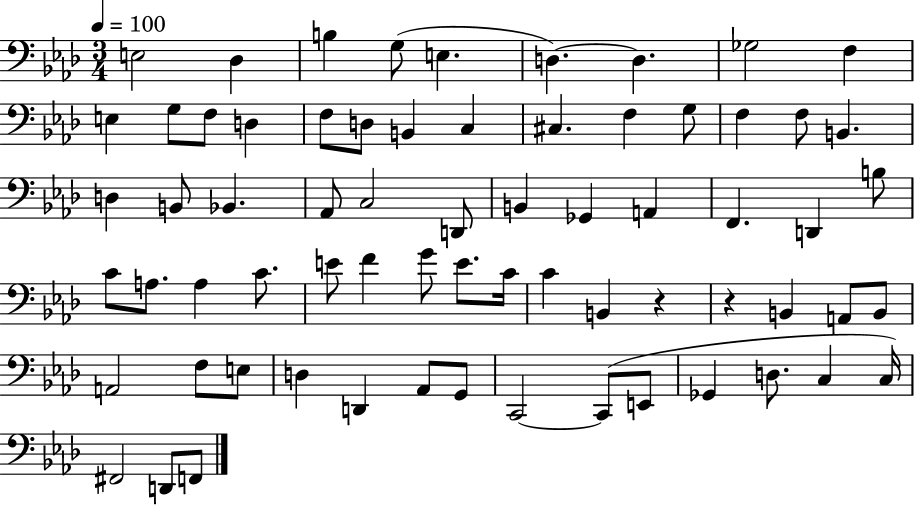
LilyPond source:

{
  \clef bass
  \numericTimeSignature
  \time 3/4
  \key aes \major
  \tempo 4 = 100
  e2 des4 | b4 g8( e4. | d4.~) d4. | ges2 f4 | \break e4 g8 f8 d4 | f8 d8 b,4 c4 | cis4. f4 g8 | f4 f8 b,4. | \break d4 b,8 bes,4. | aes,8 c2 d,8 | b,4 ges,4 a,4 | f,4. d,4 b8 | \break c'8 a8. a4 c'8. | e'8 f'4 g'8 e'8. c'16 | c'4 b,4 r4 | r4 b,4 a,8 b,8 | \break a,2 f8 e8 | d4 d,4 aes,8 g,8 | c,2~ c,8( e,8 | ges,4 d8. c4 c16) | \break fis,2 d,8 f,8 | \bar "|."
}